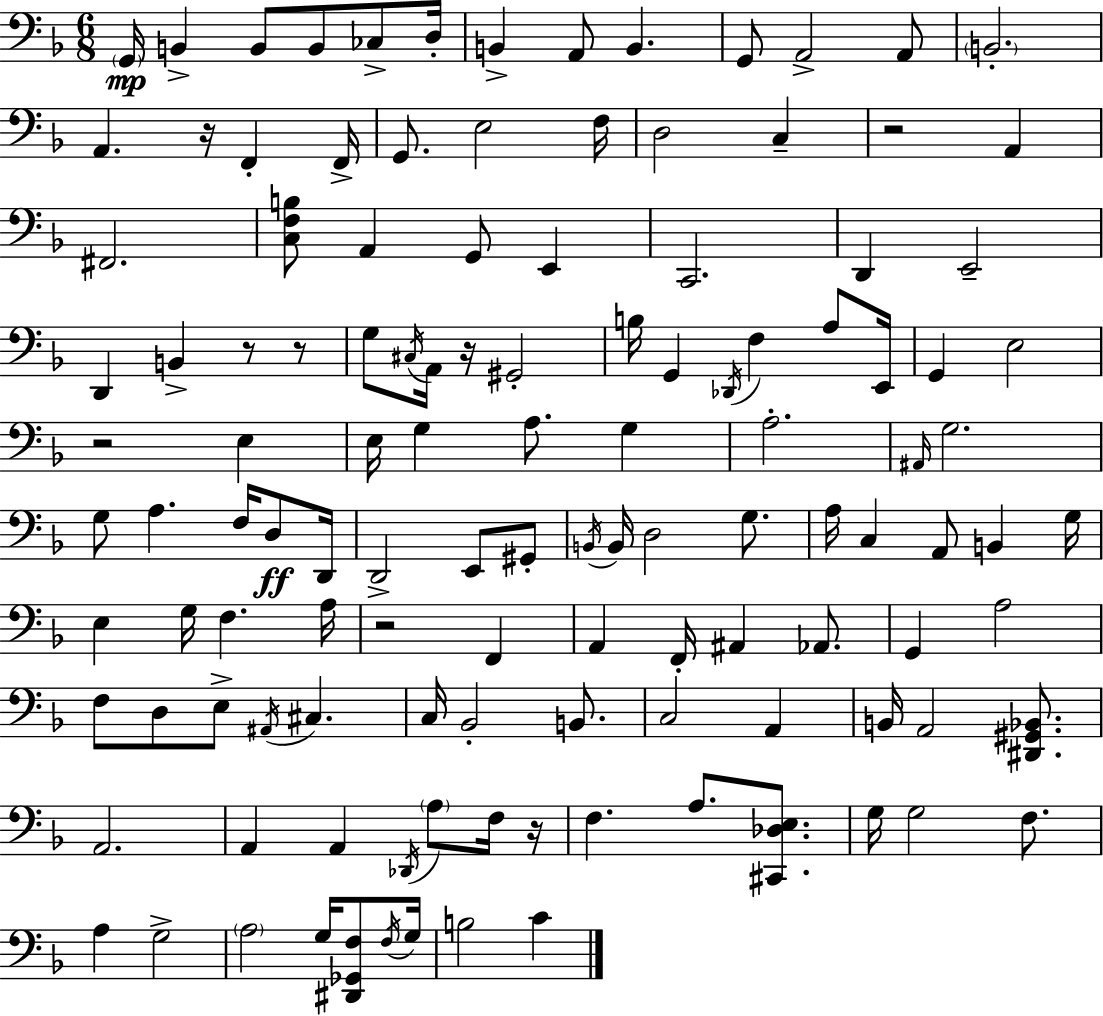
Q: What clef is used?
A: bass